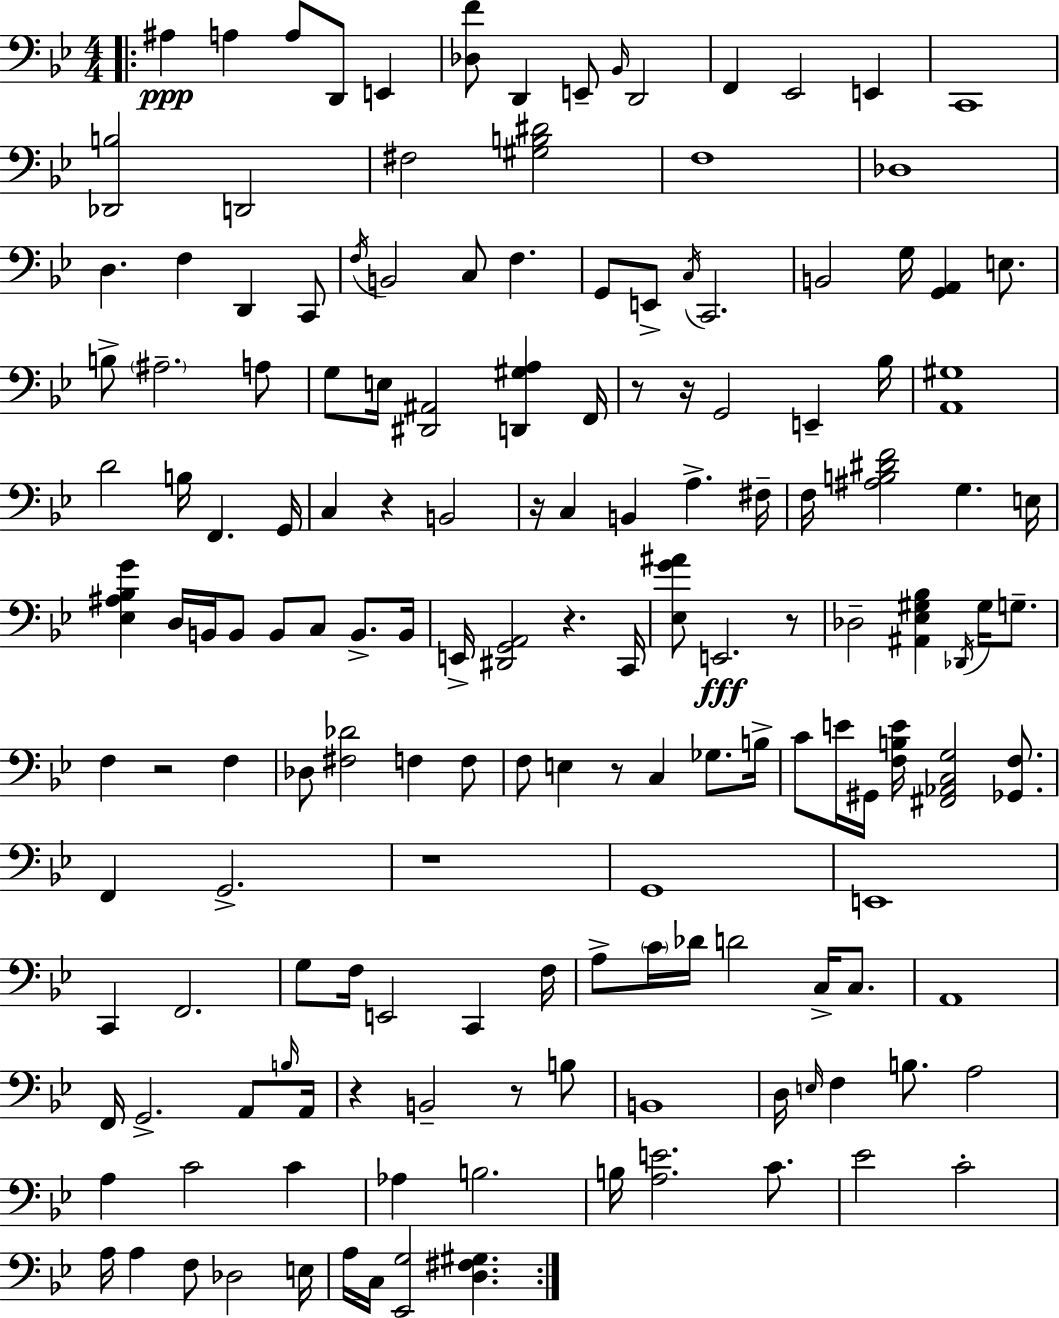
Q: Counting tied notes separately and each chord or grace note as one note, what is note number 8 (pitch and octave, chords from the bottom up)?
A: E2